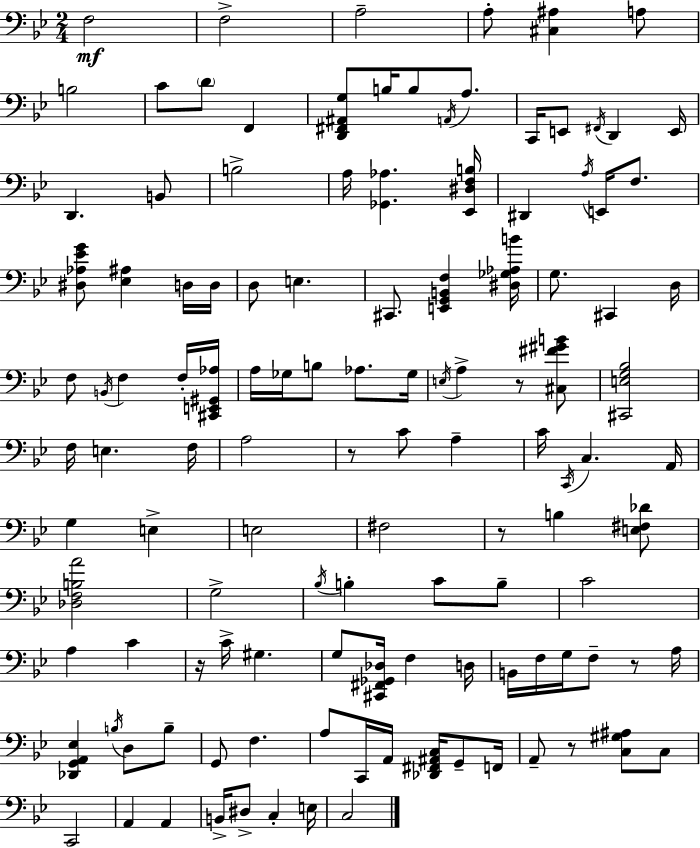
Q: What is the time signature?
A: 2/4